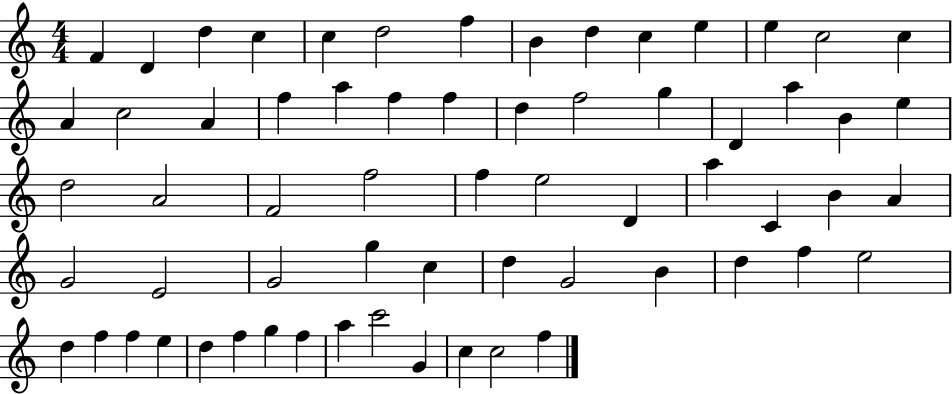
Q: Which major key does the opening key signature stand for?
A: C major